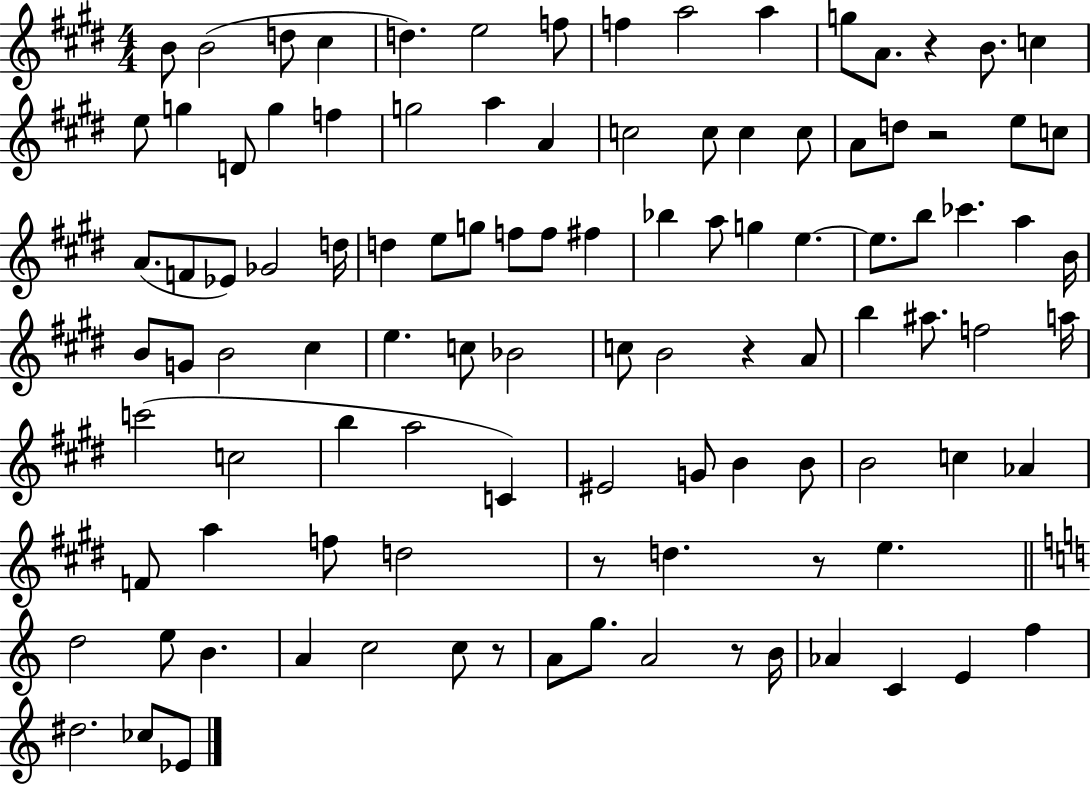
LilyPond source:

{
  \clef treble
  \numericTimeSignature
  \time 4/4
  \key e \major
  b'8 b'2( d''8 cis''4 | d''4.) e''2 f''8 | f''4 a''2 a''4 | g''8 a'8. r4 b'8. c''4 | \break e''8 g''4 d'8 g''4 f''4 | g''2 a''4 a'4 | c''2 c''8 c''4 c''8 | a'8 d''8 r2 e''8 c''8 | \break a'8.( f'8 ees'8) ges'2 d''16 | d''4 e''8 g''8 f''8 f''8 fis''4 | bes''4 a''8 g''4 e''4.~ | e''8. b''8 ces'''4. a''4 b'16 | \break b'8 g'8 b'2 cis''4 | e''4. c''8 bes'2 | c''8 b'2 r4 a'8 | b''4 ais''8. f''2 a''16 | \break c'''2( c''2 | b''4 a''2 c'4) | eis'2 g'8 b'4 b'8 | b'2 c''4 aes'4 | \break f'8 a''4 f''8 d''2 | r8 d''4. r8 e''4. | \bar "||" \break \key c \major d''2 e''8 b'4. | a'4 c''2 c''8 r8 | a'8 g''8. a'2 r8 b'16 | aes'4 c'4 e'4 f''4 | \break dis''2. ces''8 ees'8 | \bar "|."
}